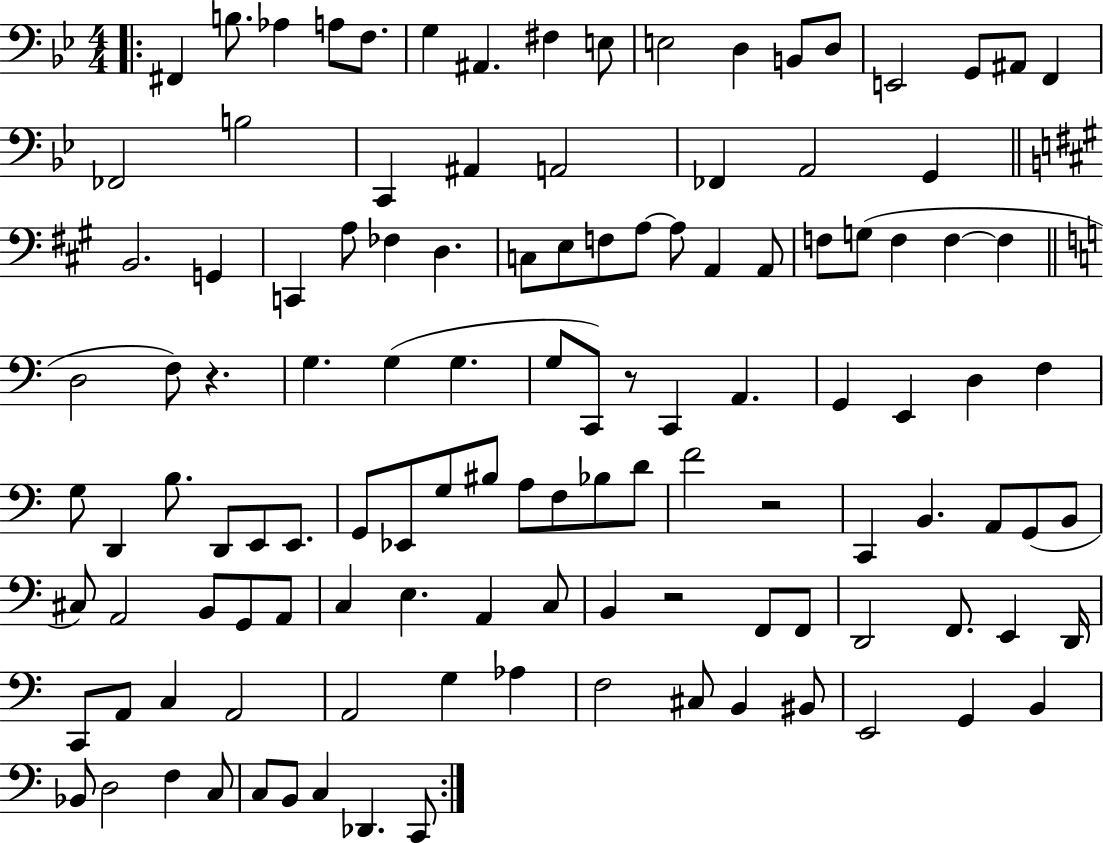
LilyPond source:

{
  \clef bass
  \numericTimeSignature
  \time 4/4
  \key bes \major
  \repeat volta 2 { \bar ".|:" fis,4 b8. aes4 a8 f8. | g4 ais,4. fis4 e8 | e2 d4 b,8 d8 | e,2 g,8 ais,8 f,4 | \break fes,2 b2 | c,4 ais,4 a,2 | fes,4 a,2 g,4 | \bar "||" \break \key a \major b,2. g,4 | c,4 a8 fes4 d4. | c8 e8 f8 a8~ a8 a,4 a,8 | f8 g8( f4 f4~ f4 | \break \bar "||" \break \key c \major d2 f8) r4. | g4. g4( g4. | g8 c,8) r8 c,4 a,4. | g,4 e,4 d4 f4 | \break g8 d,4 b8. d,8 e,8 e,8. | g,8 ees,8 g8 bis8 a8 f8 bes8 d'8 | f'2 r2 | c,4 b,4. a,8 g,8( b,8 | \break cis8) a,2 b,8 g,8 a,8 | c4 e4. a,4 c8 | b,4 r2 f,8 f,8 | d,2 f,8. e,4 d,16 | \break c,8 a,8 c4 a,2 | a,2 g4 aes4 | f2 cis8 b,4 bis,8 | e,2 g,4 b,4 | \break bes,8 d2 f4 c8 | c8 b,8 c4 des,4. c,8 | }
}